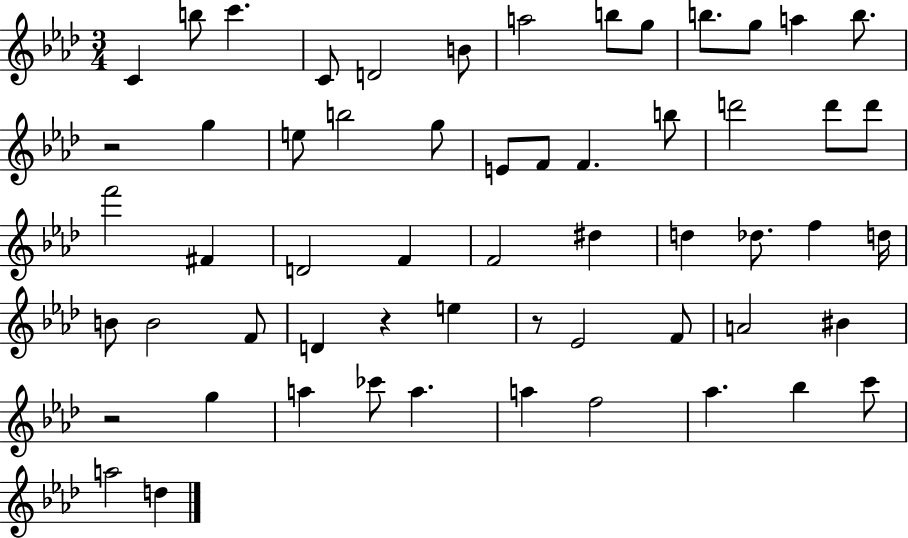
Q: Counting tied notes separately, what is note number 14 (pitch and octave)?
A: G5